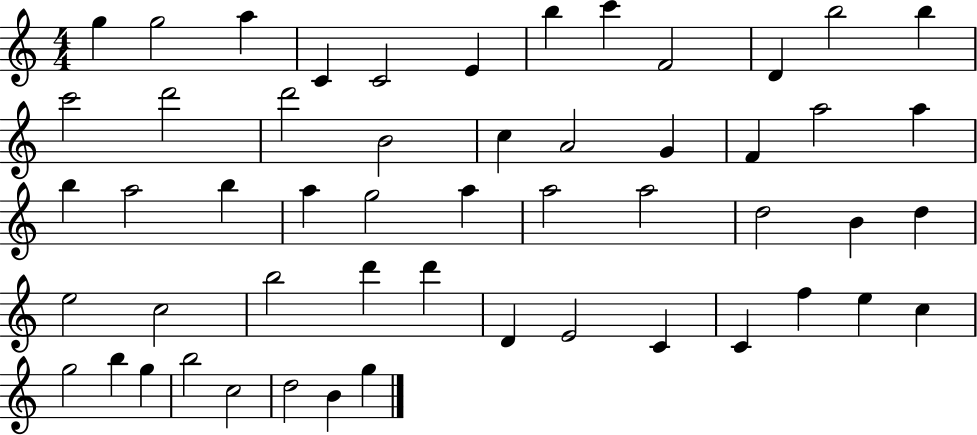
{
  \clef treble
  \numericTimeSignature
  \time 4/4
  \key c \major
  g''4 g''2 a''4 | c'4 c'2 e'4 | b''4 c'''4 f'2 | d'4 b''2 b''4 | \break c'''2 d'''2 | d'''2 b'2 | c''4 a'2 g'4 | f'4 a''2 a''4 | \break b''4 a''2 b''4 | a''4 g''2 a''4 | a''2 a''2 | d''2 b'4 d''4 | \break e''2 c''2 | b''2 d'''4 d'''4 | d'4 e'2 c'4 | c'4 f''4 e''4 c''4 | \break g''2 b''4 g''4 | b''2 c''2 | d''2 b'4 g''4 | \bar "|."
}